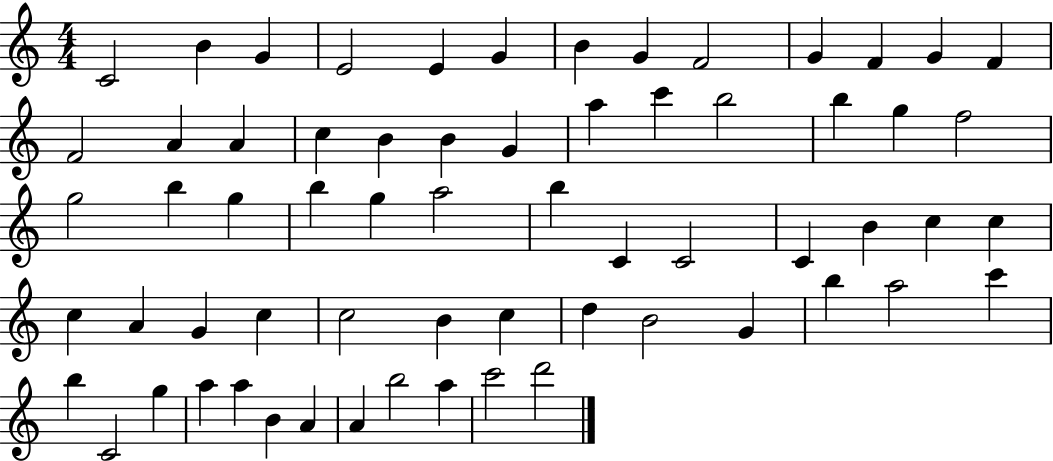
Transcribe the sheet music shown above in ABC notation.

X:1
T:
M:4/4
L:1/8
K:C
C4 B2 G2 | E4 E2 G2 | B2 G2 F4 | G2 F2 G2 F2 |
F4 A2 A2 | c2 B2 B2 G2 | a2 c'2 b4 | b2 g2 f4 |
g4 b2 g2 | b2 g2 a4 | b2 C2 C4 | C2 B2 c2 c2 |
c2 A2 G2 c2 | c4 B2 c2 | d2 B4 G2 | b2 a4 c'2 |
b2 C4 g2 | a2 a2 B2 A2 | A2 b4 a2 | c'4 d'4 |]